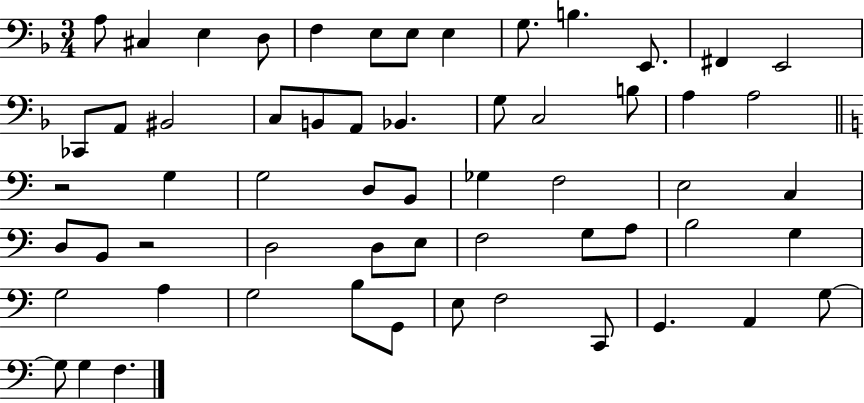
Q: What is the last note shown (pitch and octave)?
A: F3